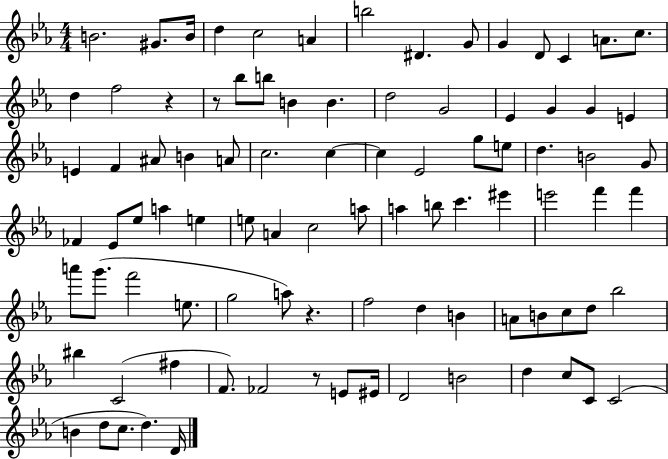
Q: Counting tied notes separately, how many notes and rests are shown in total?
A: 92